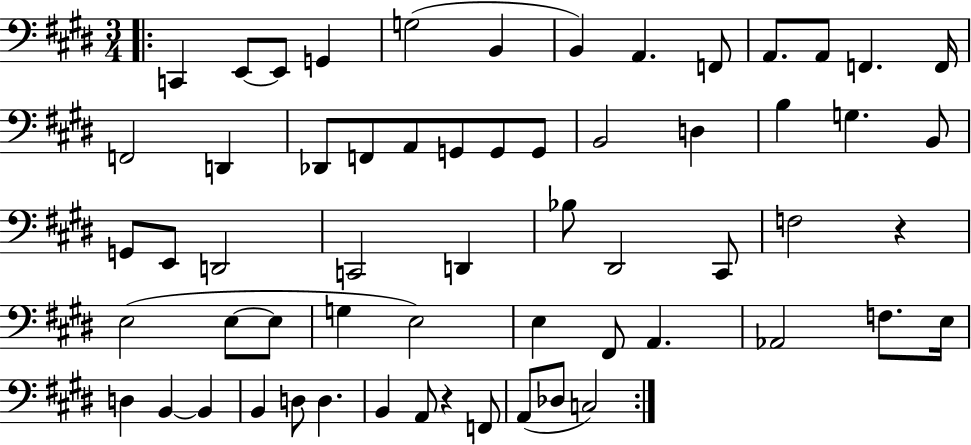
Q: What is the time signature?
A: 3/4